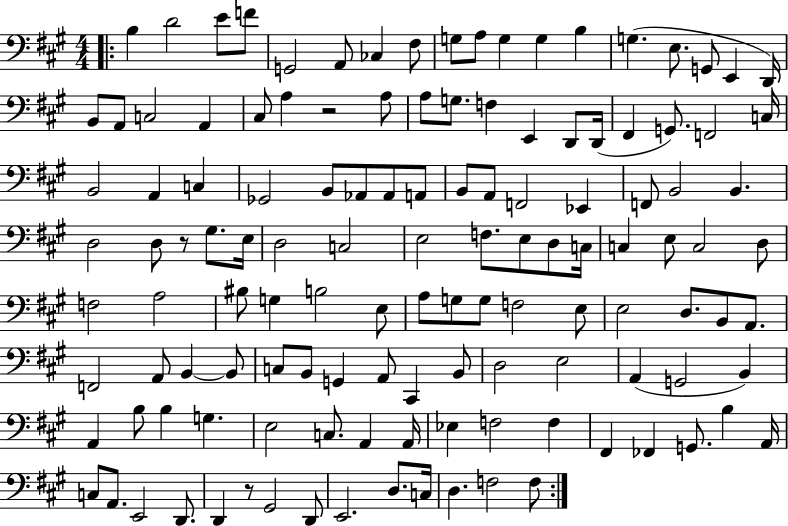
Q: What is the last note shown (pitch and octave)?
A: F3